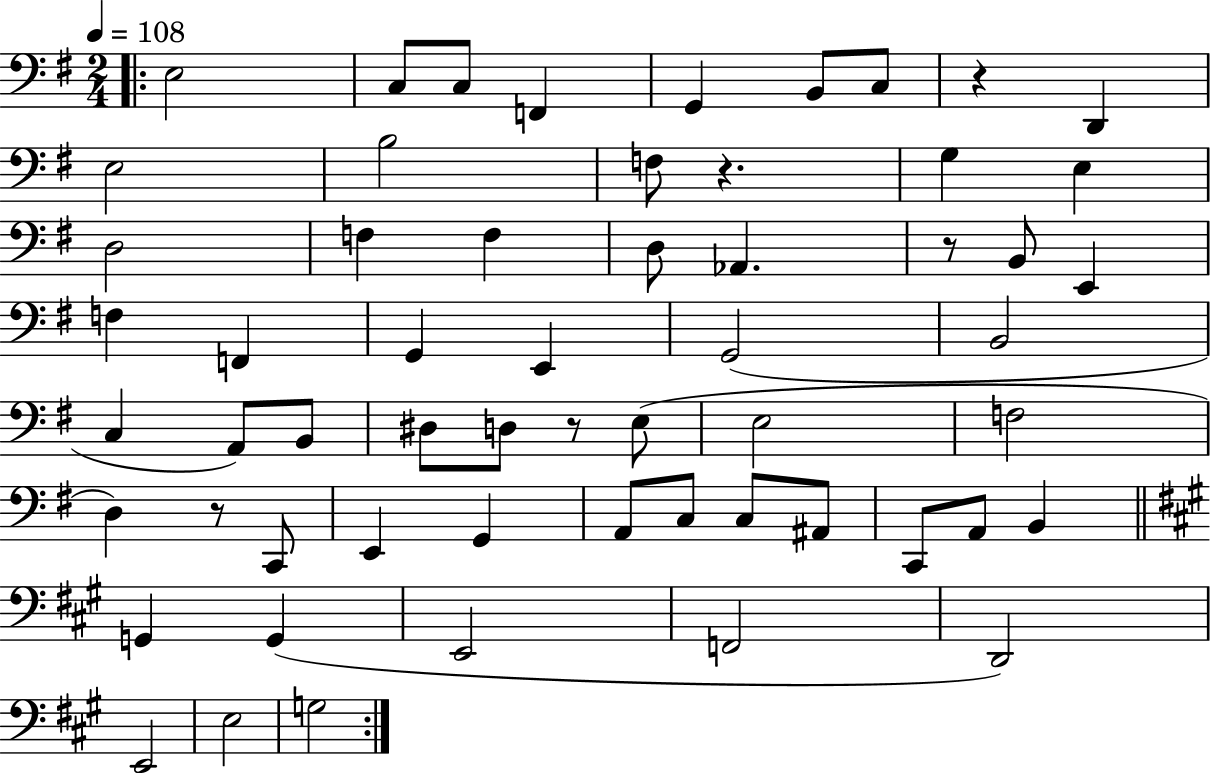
E3/h C3/e C3/e F2/q G2/q B2/e C3/e R/q D2/q E3/h B3/h F3/e R/q. G3/q E3/q D3/h F3/q F3/q D3/e Ab2/q. R/e B2/e E2/q F3/q F2/q G2/q E2/q G2/h B2/h C3/q A2/e B2/e D#3/e D3/e R/e E3/e E3/h F3/h D3/q R/e C2/e E2/q G2/q A2/e C3/e C3/e A#2/e C2/e A2/e B2/q G2/q G2/q E2/h F2/h D2/h E2/h E3/h G3/h